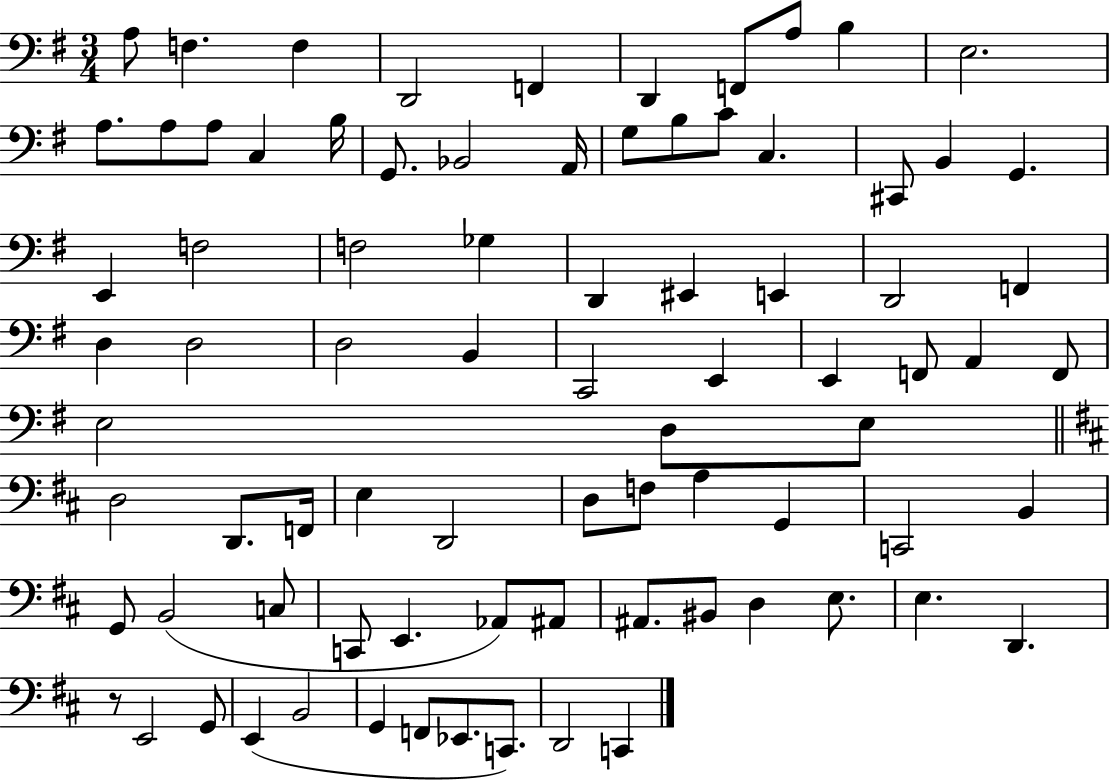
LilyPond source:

{
  \clef bass
  \numericTimeSignature
  \time 3/4
  \key g \major
  a8 f4. f4 | d,2 f,4 | d,4 f,8 a8 b4 | e2. | \break a8. a8 a8 c4 b16 | g,8. bes,2 a,16 | g8 b8 c'8 c4. | cis,8 b,4 g,4. | \break e,4 f2 | f2 ges4 | d,4 eis,4 e,4 | d,2 f,4 | \break d4 d2 | d2 b,4 | c,2 e,4 | e,4 f,8 a,4 f,8 | \break e2 d8 e8 | \bar "||" \break \key d \major d2 d,8. f,16 | e4 d,2 | d8 f8 a4 g,4 | c,2 b,4 | \break g,8 b,2( c8 | c,8 e,4. aes,8) ais,8 | ais,8. bis,8 d4 e8. | e4. d,4. | \break r8 e,2 g,8 | e,4( b,2 | g,4 f,8 ees,8. c,8.) | d,2 c,4 | \break \bar "|."
}